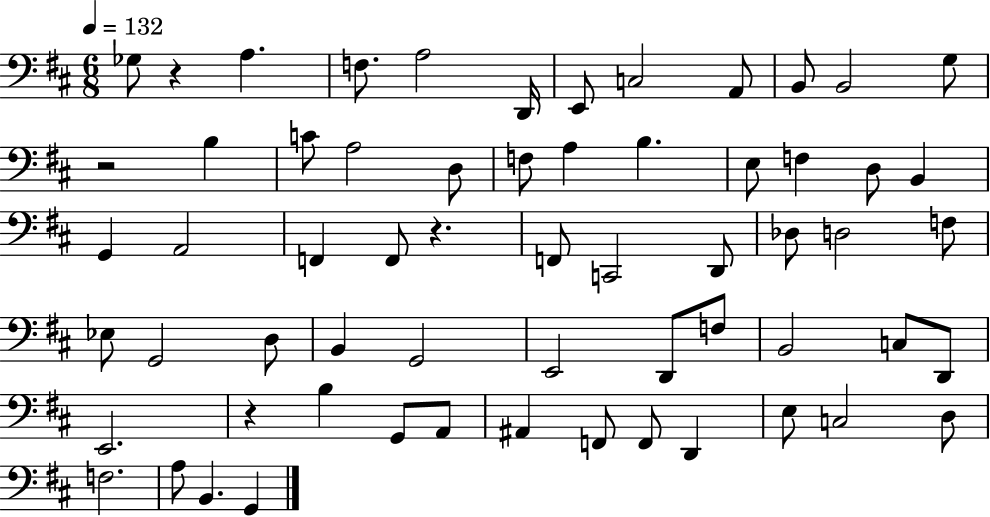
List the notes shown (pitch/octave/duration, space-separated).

Gb3/e R/q A3/q. F3/e. A3/h D2/s E2/e C3/h A2/e B2/e B2/h G3/e R/h B3/q C4/e A3/h D3/e F3/e A3/q B3/q. E3/e F3/q D3/e B2/q G2/q A2/h F2/q F2/e R/q. F2/e C2/h D2/e Db3/e D3/h F3/e Eb3/e G2/h D3/e B2/q G2/h E2/h D2/e F3/e B2/h C3/e D2/e E2/h. R/q B3/q G2/e A2/e A#2/q F2/e F2/e D2/q E3/e C3/h D3/e F3/h. A3/e B2/q. G2/q